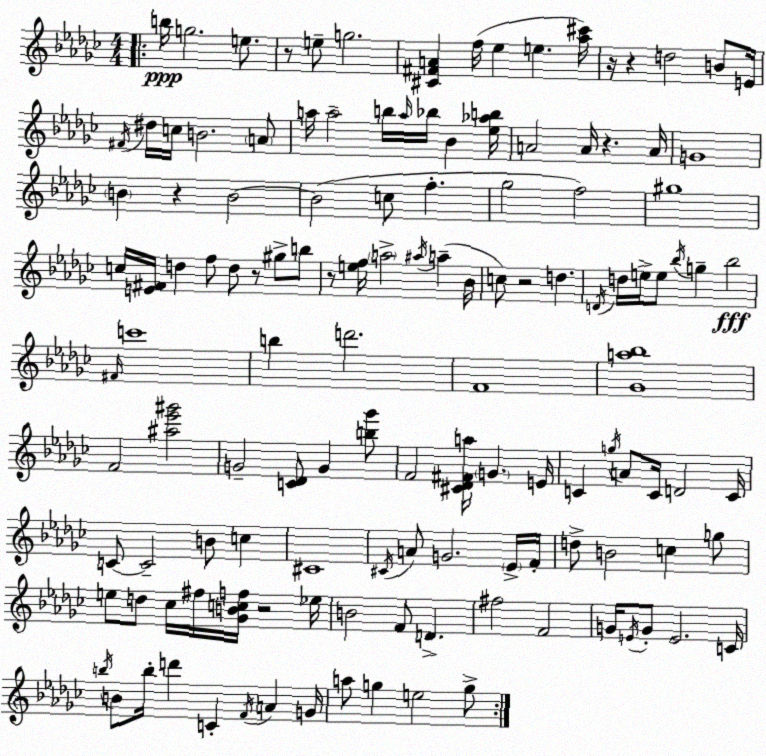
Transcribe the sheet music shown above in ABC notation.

X:1
T:
M:4/4
L:1/8
K:Ebm
|: !ppp!=b/2 =g6 =e3/2 | z !tenuto!=e =g6 | [^C^F=A]2 (=f/2 e2 =e3 [_a^c']/2) | z/2 z2 =d4 =B =E/2 |
{/^F/2} ^d/2 =c/2 =B6 =A | =a/2 !tenuto!=a4 =b/2 {=a/2} _b/2 _B2 [e_a=b]/2 | =A4 =A/2 z3 =A/2 | =G8 |
=B2 z2 =B4- | (=B4 =c .f3 | g4 f4) | ^g8 |
=c/2 [=E^F]/2 =d2 =f =d z !accent!^g =b | z [=ef]/2 !accent!=a4 {/^a/2} (!tenuto!=a2 B/2 | =c) z4 =d3 | {/=D/2} =d/2 !accent!=e/2 =e {/b/2} !tenuto!=g2 !fff!b4 |
{^F/2} =c'8 | =b2 =d'6 | F8 | [G=ab]8 |
F4 [^ae'^g']4 | !tenuto!=G4 [=CD] =G2 [=b_g'] | F4 [^CD^F=a]/2 =G3 =E/2 | =C2 {/=g/2} =A =C/2 =D4 =C/2 |
=C- !tenuto!=C4 =B =c2 | ^C8 | {/^C/2} =A =G6 !accent!E/2 .F/2 | !accent!=d =B4 =c2 =g |
=e =d c/2 ^f/2 [G=B=c=f]/2 z4 _e/2 | =B4 F !accent!=D3 | ^f4 =F4 | =G/2 {/=E/2} .=G =E6 =C/2 |
{/=b/2} =B .=b/2 =d'2 .=C2 {/F/2} =A2 =G/2 | =a =g2 =e4 !accent!=g :|